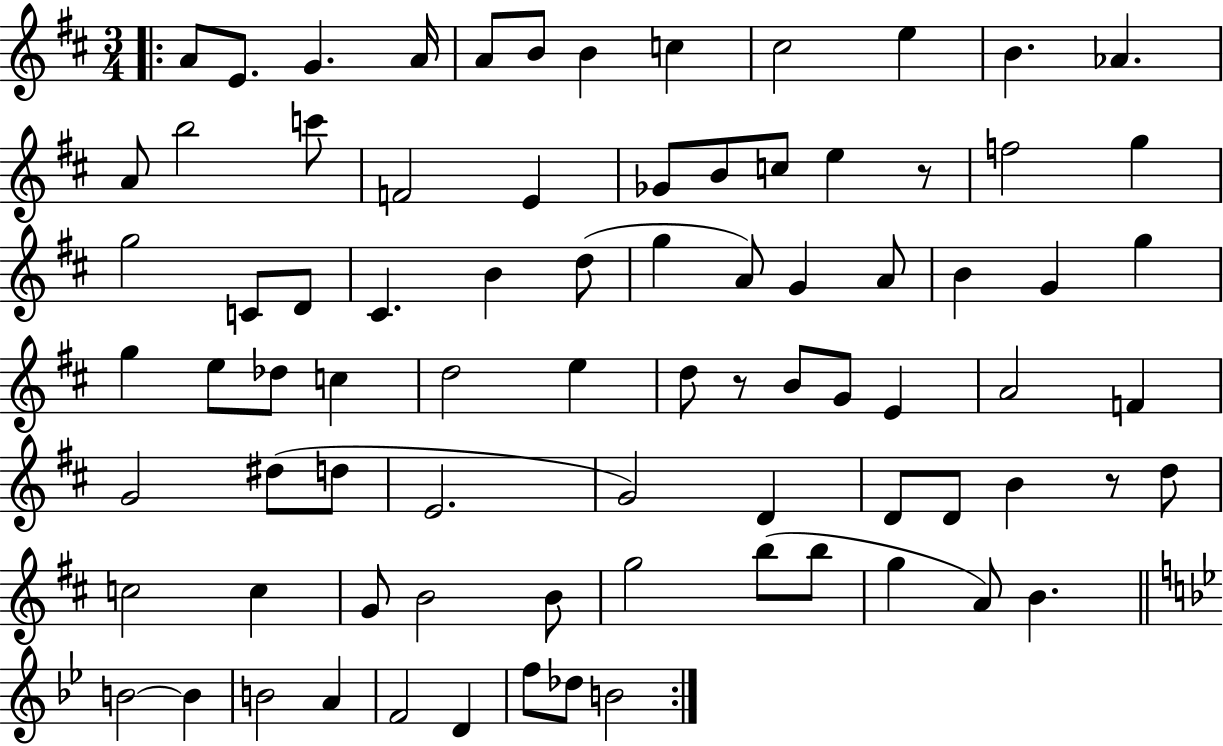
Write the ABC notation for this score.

X:1
T:
M:3/4
L:1/8
K:D
|: A E3/2 G3 A/2 | A B B2 =c2 | c4 e2 | B3 _A3 |
A b4 =c' | =F4 E2 | _G B =c e2 z | =f4 g2 |
g4 =C D | C3 B2 (d | g2 A) G2 A | B2 G2 g2 |
g2 e _d =c2 | d4 e2 | d z B G E2 | A4 =F2 |
G4 (^d =d | E6 | G4) D2 | D D B2 z d |
=c4 =c2 | G B4 B | g4 (b b | g2 A) B3 ||
K:Bb
=B4- =B2 | =B4 A2 | F4 D2 | f _d =B4 :|